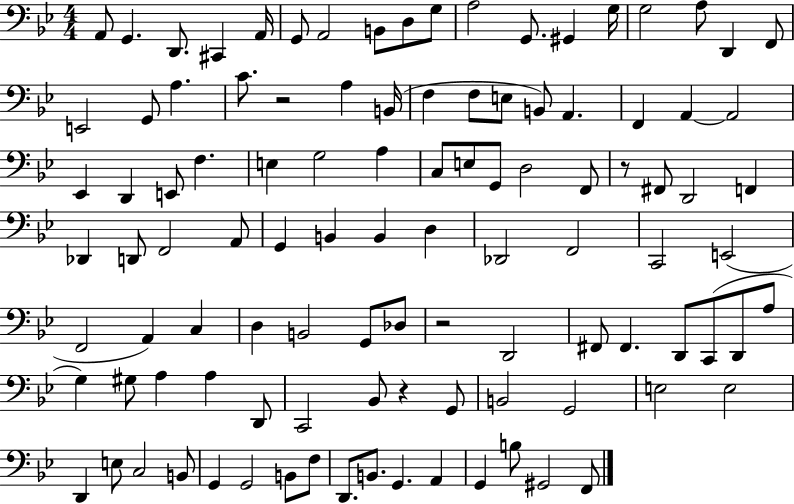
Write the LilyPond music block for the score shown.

{
  \clef bass
  \numericTimeSignature
  \time 4/4
  \key bes \major
  a,8 g,4. d,8. cis,4 a,16 | g,8 a,2 b,8 d8 g8 | a2 g,8. gis,4 g16 | g2 a8 d,4 f,8 | \break e,2 g,8 a4. | c'8. r2 a4 b,16( | f4 f8 e8 b,8) a,4. | f,4 a,4~ a,2 | \break ees,4 d,4 e,8 f4. | e4 g2 a4 | c8 e8 g,8 d2 f,8 | r8 fis,8 d,2 f,4 | \break des,4 d,8 f,2 a,8 | g,4 b,4 b,4 d4 | des,2 f,2 | c,2 e,2( | \break f,2 a,4) c4 | d4 b,2 g,8 des8 | r2 d,2 | fis,8 fis,4. d,8 c,8( d,8 a8 | \break g4) gis8 a4 a4 d,8 | c,2 bes,8 r4 g,8 | b,2 g,2 | e2 e2 | \break d,4 e8 c2 b,8 | g,4 g,2 b,8 f8 | d,8. b,8. g,4. a,4 | g,4 b8 gis,2 f,8 | \break \bar "|."
}